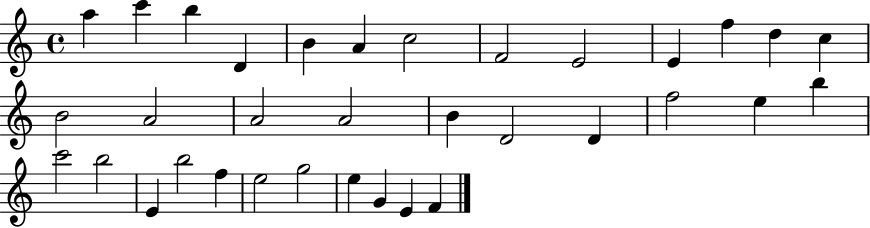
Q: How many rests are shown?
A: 0